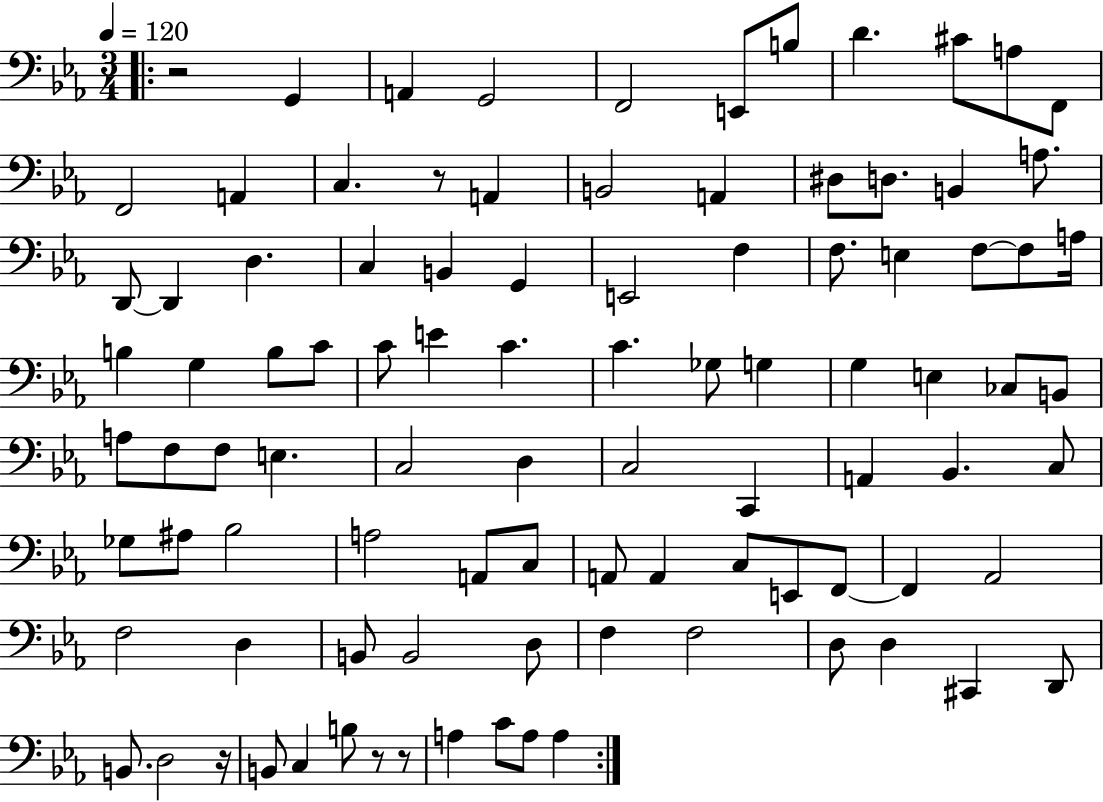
X:1
T:
M:3/4
L:1/8
Q:1/4=120
K:Eb clef=bass
|: z4 G,,2 | =A,,2 G,,4 | F,,4 =E,, =B, | D3 ^C =A, F,, |
F,,4 =A,,2 | C,3 z =A,,2 | =B,,4 =A,,2 | ^D, =D,3/2 =B,,2 =A,3/2 |
D,,- D,,2 D,3 | C,2 =B,,2 G,,2 | =E,,4 F,2 | F,3/2 =E,2 F,- F, =A,/2 |
=B,2 G,2 =B, C | C =E2 C3 | C3 _G, =G,2 | G,2 =E,2 _C, =B,, |
=A, F, F, =E,3 | C,4 D,2 | C,4 C,,2 | =A,,2 B,,3 C, |
_G, ^A, B,4 | =A,4 =A,, C, | =A,, =A,,2 C, =E,, F,,- | F,,2 A,,4 |
F,4 D,2 | =B,, =B,,4 D, | F,2 F,4 | D, D,2 ^C,,2 D,, |
=B,,3/2 D,4 z/2 | =B,, C,2 =B, z z | =A,2 C =A, =A,2 :|